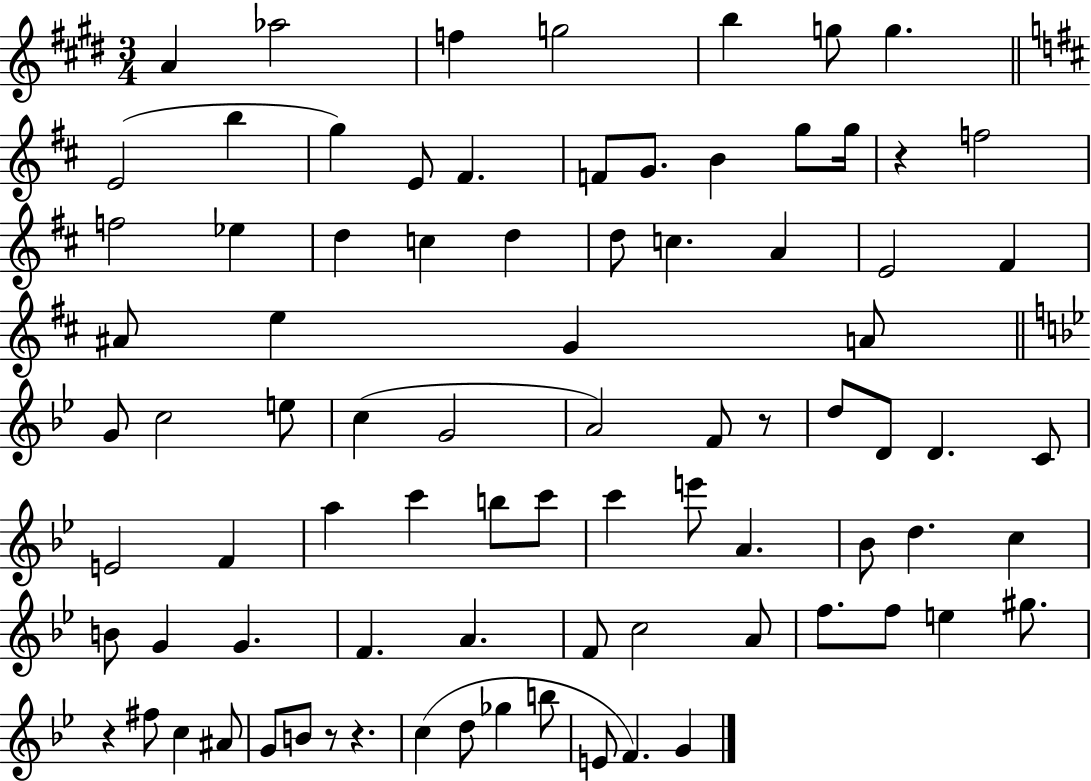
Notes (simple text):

A4/q Ab5/h F5/q G5/h B5/q G5/e G5/q. E4/h B5/q G5/q E4/e F#4/q. F4/e G4/e. B4/q G5/e G5/s R/q F5/h F5/h Eb5/q D5/q C5/q D5/q D5/e C5/q. A4/q E4/h F#4/q A#4/e E5/q G4/q A4/e G4/e C5/h E5/e C5/q G4/h A4/h F4/e R/e D5/e D4/e D4/q. C4/e E4/h F4/q A5/q C6/q B5/e C6/e C6/q E6/e A4/q. Bb4/e D5/q. C5/q B4/e G4/q G4/q. F4/q. A4/q. F4/e C5/h A4/e F5/e. F5/e E5/q G#5/e. R/q F#5/e C5/q A#4/e G4/e B4/e R/e R/q. C5/q D5/e Gb5/q B5/e E4/e F4/q. G4/q